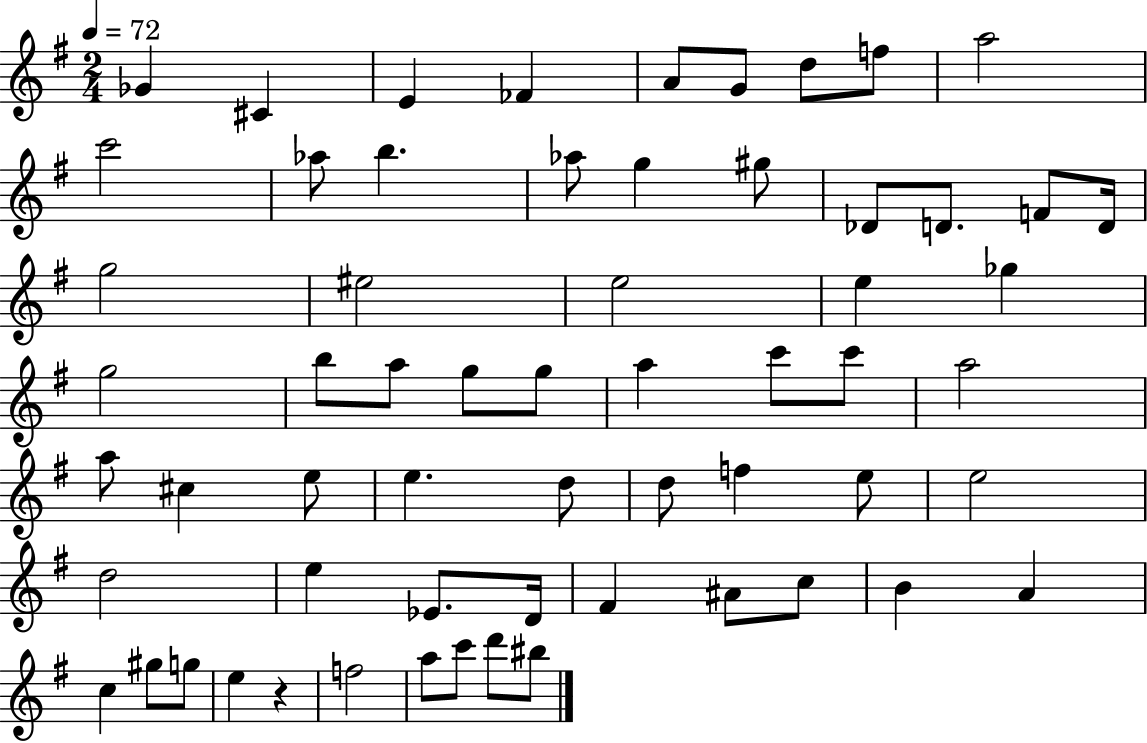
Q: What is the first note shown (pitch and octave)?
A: Gb4